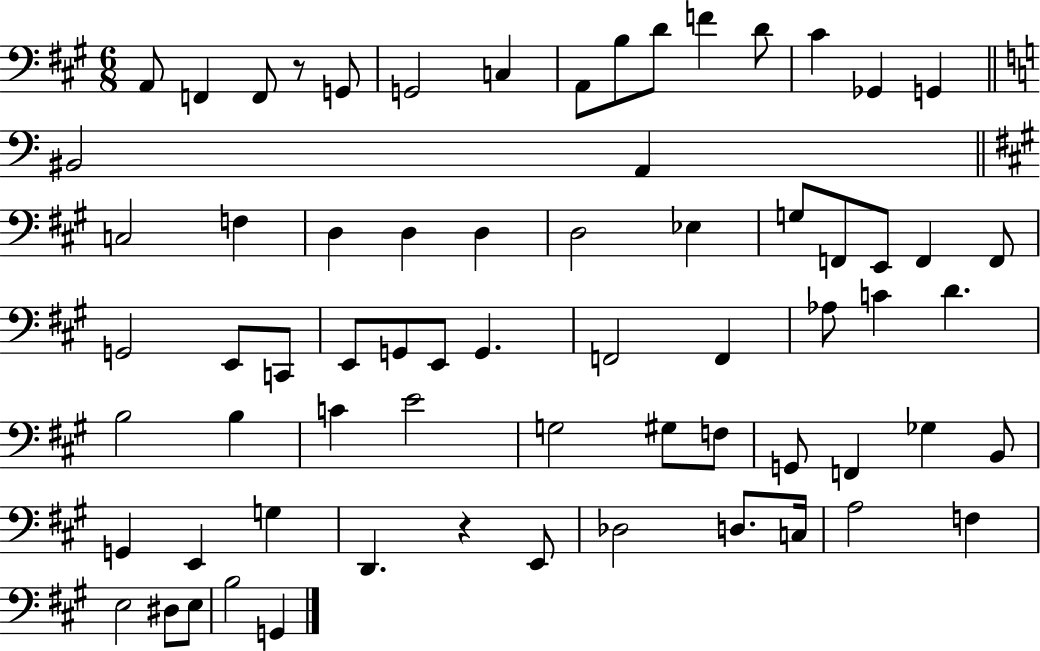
X:1
T:
M:6/8
L:1/8
K:A clef=bass
A,, =F,,2 =F,, z =G,, | =G,,4 =C,2 | A,, B, D =F2 D | C2 _G,,2 =G,,2 ||
K:Am clef=bass
^B,,4 A,,2 ||
K:A clef=bass
=C,4 =F,2 | D,2 D,2 D,2 | D,4 _E,2 | =G, =F,, E,, =F,,2 =F,, |
=G,,4 E,, =C,, | E,, =G,, E,, =G,,3 | =F,,4 =F,,2 | _A, =C2 D3 |
B,4 B,2 | =C2 E4 | =G,4 ^G, =F, | =G,, =F,,2 _G,2 B,, |
=G,,2 E,,2 =G,2 | D,,3 z2 E,, | _D,4 =D,3/2 =C,/2 | A,4 =F,2 |
E,4 ^D, E, | B,4 =G,,2 |]